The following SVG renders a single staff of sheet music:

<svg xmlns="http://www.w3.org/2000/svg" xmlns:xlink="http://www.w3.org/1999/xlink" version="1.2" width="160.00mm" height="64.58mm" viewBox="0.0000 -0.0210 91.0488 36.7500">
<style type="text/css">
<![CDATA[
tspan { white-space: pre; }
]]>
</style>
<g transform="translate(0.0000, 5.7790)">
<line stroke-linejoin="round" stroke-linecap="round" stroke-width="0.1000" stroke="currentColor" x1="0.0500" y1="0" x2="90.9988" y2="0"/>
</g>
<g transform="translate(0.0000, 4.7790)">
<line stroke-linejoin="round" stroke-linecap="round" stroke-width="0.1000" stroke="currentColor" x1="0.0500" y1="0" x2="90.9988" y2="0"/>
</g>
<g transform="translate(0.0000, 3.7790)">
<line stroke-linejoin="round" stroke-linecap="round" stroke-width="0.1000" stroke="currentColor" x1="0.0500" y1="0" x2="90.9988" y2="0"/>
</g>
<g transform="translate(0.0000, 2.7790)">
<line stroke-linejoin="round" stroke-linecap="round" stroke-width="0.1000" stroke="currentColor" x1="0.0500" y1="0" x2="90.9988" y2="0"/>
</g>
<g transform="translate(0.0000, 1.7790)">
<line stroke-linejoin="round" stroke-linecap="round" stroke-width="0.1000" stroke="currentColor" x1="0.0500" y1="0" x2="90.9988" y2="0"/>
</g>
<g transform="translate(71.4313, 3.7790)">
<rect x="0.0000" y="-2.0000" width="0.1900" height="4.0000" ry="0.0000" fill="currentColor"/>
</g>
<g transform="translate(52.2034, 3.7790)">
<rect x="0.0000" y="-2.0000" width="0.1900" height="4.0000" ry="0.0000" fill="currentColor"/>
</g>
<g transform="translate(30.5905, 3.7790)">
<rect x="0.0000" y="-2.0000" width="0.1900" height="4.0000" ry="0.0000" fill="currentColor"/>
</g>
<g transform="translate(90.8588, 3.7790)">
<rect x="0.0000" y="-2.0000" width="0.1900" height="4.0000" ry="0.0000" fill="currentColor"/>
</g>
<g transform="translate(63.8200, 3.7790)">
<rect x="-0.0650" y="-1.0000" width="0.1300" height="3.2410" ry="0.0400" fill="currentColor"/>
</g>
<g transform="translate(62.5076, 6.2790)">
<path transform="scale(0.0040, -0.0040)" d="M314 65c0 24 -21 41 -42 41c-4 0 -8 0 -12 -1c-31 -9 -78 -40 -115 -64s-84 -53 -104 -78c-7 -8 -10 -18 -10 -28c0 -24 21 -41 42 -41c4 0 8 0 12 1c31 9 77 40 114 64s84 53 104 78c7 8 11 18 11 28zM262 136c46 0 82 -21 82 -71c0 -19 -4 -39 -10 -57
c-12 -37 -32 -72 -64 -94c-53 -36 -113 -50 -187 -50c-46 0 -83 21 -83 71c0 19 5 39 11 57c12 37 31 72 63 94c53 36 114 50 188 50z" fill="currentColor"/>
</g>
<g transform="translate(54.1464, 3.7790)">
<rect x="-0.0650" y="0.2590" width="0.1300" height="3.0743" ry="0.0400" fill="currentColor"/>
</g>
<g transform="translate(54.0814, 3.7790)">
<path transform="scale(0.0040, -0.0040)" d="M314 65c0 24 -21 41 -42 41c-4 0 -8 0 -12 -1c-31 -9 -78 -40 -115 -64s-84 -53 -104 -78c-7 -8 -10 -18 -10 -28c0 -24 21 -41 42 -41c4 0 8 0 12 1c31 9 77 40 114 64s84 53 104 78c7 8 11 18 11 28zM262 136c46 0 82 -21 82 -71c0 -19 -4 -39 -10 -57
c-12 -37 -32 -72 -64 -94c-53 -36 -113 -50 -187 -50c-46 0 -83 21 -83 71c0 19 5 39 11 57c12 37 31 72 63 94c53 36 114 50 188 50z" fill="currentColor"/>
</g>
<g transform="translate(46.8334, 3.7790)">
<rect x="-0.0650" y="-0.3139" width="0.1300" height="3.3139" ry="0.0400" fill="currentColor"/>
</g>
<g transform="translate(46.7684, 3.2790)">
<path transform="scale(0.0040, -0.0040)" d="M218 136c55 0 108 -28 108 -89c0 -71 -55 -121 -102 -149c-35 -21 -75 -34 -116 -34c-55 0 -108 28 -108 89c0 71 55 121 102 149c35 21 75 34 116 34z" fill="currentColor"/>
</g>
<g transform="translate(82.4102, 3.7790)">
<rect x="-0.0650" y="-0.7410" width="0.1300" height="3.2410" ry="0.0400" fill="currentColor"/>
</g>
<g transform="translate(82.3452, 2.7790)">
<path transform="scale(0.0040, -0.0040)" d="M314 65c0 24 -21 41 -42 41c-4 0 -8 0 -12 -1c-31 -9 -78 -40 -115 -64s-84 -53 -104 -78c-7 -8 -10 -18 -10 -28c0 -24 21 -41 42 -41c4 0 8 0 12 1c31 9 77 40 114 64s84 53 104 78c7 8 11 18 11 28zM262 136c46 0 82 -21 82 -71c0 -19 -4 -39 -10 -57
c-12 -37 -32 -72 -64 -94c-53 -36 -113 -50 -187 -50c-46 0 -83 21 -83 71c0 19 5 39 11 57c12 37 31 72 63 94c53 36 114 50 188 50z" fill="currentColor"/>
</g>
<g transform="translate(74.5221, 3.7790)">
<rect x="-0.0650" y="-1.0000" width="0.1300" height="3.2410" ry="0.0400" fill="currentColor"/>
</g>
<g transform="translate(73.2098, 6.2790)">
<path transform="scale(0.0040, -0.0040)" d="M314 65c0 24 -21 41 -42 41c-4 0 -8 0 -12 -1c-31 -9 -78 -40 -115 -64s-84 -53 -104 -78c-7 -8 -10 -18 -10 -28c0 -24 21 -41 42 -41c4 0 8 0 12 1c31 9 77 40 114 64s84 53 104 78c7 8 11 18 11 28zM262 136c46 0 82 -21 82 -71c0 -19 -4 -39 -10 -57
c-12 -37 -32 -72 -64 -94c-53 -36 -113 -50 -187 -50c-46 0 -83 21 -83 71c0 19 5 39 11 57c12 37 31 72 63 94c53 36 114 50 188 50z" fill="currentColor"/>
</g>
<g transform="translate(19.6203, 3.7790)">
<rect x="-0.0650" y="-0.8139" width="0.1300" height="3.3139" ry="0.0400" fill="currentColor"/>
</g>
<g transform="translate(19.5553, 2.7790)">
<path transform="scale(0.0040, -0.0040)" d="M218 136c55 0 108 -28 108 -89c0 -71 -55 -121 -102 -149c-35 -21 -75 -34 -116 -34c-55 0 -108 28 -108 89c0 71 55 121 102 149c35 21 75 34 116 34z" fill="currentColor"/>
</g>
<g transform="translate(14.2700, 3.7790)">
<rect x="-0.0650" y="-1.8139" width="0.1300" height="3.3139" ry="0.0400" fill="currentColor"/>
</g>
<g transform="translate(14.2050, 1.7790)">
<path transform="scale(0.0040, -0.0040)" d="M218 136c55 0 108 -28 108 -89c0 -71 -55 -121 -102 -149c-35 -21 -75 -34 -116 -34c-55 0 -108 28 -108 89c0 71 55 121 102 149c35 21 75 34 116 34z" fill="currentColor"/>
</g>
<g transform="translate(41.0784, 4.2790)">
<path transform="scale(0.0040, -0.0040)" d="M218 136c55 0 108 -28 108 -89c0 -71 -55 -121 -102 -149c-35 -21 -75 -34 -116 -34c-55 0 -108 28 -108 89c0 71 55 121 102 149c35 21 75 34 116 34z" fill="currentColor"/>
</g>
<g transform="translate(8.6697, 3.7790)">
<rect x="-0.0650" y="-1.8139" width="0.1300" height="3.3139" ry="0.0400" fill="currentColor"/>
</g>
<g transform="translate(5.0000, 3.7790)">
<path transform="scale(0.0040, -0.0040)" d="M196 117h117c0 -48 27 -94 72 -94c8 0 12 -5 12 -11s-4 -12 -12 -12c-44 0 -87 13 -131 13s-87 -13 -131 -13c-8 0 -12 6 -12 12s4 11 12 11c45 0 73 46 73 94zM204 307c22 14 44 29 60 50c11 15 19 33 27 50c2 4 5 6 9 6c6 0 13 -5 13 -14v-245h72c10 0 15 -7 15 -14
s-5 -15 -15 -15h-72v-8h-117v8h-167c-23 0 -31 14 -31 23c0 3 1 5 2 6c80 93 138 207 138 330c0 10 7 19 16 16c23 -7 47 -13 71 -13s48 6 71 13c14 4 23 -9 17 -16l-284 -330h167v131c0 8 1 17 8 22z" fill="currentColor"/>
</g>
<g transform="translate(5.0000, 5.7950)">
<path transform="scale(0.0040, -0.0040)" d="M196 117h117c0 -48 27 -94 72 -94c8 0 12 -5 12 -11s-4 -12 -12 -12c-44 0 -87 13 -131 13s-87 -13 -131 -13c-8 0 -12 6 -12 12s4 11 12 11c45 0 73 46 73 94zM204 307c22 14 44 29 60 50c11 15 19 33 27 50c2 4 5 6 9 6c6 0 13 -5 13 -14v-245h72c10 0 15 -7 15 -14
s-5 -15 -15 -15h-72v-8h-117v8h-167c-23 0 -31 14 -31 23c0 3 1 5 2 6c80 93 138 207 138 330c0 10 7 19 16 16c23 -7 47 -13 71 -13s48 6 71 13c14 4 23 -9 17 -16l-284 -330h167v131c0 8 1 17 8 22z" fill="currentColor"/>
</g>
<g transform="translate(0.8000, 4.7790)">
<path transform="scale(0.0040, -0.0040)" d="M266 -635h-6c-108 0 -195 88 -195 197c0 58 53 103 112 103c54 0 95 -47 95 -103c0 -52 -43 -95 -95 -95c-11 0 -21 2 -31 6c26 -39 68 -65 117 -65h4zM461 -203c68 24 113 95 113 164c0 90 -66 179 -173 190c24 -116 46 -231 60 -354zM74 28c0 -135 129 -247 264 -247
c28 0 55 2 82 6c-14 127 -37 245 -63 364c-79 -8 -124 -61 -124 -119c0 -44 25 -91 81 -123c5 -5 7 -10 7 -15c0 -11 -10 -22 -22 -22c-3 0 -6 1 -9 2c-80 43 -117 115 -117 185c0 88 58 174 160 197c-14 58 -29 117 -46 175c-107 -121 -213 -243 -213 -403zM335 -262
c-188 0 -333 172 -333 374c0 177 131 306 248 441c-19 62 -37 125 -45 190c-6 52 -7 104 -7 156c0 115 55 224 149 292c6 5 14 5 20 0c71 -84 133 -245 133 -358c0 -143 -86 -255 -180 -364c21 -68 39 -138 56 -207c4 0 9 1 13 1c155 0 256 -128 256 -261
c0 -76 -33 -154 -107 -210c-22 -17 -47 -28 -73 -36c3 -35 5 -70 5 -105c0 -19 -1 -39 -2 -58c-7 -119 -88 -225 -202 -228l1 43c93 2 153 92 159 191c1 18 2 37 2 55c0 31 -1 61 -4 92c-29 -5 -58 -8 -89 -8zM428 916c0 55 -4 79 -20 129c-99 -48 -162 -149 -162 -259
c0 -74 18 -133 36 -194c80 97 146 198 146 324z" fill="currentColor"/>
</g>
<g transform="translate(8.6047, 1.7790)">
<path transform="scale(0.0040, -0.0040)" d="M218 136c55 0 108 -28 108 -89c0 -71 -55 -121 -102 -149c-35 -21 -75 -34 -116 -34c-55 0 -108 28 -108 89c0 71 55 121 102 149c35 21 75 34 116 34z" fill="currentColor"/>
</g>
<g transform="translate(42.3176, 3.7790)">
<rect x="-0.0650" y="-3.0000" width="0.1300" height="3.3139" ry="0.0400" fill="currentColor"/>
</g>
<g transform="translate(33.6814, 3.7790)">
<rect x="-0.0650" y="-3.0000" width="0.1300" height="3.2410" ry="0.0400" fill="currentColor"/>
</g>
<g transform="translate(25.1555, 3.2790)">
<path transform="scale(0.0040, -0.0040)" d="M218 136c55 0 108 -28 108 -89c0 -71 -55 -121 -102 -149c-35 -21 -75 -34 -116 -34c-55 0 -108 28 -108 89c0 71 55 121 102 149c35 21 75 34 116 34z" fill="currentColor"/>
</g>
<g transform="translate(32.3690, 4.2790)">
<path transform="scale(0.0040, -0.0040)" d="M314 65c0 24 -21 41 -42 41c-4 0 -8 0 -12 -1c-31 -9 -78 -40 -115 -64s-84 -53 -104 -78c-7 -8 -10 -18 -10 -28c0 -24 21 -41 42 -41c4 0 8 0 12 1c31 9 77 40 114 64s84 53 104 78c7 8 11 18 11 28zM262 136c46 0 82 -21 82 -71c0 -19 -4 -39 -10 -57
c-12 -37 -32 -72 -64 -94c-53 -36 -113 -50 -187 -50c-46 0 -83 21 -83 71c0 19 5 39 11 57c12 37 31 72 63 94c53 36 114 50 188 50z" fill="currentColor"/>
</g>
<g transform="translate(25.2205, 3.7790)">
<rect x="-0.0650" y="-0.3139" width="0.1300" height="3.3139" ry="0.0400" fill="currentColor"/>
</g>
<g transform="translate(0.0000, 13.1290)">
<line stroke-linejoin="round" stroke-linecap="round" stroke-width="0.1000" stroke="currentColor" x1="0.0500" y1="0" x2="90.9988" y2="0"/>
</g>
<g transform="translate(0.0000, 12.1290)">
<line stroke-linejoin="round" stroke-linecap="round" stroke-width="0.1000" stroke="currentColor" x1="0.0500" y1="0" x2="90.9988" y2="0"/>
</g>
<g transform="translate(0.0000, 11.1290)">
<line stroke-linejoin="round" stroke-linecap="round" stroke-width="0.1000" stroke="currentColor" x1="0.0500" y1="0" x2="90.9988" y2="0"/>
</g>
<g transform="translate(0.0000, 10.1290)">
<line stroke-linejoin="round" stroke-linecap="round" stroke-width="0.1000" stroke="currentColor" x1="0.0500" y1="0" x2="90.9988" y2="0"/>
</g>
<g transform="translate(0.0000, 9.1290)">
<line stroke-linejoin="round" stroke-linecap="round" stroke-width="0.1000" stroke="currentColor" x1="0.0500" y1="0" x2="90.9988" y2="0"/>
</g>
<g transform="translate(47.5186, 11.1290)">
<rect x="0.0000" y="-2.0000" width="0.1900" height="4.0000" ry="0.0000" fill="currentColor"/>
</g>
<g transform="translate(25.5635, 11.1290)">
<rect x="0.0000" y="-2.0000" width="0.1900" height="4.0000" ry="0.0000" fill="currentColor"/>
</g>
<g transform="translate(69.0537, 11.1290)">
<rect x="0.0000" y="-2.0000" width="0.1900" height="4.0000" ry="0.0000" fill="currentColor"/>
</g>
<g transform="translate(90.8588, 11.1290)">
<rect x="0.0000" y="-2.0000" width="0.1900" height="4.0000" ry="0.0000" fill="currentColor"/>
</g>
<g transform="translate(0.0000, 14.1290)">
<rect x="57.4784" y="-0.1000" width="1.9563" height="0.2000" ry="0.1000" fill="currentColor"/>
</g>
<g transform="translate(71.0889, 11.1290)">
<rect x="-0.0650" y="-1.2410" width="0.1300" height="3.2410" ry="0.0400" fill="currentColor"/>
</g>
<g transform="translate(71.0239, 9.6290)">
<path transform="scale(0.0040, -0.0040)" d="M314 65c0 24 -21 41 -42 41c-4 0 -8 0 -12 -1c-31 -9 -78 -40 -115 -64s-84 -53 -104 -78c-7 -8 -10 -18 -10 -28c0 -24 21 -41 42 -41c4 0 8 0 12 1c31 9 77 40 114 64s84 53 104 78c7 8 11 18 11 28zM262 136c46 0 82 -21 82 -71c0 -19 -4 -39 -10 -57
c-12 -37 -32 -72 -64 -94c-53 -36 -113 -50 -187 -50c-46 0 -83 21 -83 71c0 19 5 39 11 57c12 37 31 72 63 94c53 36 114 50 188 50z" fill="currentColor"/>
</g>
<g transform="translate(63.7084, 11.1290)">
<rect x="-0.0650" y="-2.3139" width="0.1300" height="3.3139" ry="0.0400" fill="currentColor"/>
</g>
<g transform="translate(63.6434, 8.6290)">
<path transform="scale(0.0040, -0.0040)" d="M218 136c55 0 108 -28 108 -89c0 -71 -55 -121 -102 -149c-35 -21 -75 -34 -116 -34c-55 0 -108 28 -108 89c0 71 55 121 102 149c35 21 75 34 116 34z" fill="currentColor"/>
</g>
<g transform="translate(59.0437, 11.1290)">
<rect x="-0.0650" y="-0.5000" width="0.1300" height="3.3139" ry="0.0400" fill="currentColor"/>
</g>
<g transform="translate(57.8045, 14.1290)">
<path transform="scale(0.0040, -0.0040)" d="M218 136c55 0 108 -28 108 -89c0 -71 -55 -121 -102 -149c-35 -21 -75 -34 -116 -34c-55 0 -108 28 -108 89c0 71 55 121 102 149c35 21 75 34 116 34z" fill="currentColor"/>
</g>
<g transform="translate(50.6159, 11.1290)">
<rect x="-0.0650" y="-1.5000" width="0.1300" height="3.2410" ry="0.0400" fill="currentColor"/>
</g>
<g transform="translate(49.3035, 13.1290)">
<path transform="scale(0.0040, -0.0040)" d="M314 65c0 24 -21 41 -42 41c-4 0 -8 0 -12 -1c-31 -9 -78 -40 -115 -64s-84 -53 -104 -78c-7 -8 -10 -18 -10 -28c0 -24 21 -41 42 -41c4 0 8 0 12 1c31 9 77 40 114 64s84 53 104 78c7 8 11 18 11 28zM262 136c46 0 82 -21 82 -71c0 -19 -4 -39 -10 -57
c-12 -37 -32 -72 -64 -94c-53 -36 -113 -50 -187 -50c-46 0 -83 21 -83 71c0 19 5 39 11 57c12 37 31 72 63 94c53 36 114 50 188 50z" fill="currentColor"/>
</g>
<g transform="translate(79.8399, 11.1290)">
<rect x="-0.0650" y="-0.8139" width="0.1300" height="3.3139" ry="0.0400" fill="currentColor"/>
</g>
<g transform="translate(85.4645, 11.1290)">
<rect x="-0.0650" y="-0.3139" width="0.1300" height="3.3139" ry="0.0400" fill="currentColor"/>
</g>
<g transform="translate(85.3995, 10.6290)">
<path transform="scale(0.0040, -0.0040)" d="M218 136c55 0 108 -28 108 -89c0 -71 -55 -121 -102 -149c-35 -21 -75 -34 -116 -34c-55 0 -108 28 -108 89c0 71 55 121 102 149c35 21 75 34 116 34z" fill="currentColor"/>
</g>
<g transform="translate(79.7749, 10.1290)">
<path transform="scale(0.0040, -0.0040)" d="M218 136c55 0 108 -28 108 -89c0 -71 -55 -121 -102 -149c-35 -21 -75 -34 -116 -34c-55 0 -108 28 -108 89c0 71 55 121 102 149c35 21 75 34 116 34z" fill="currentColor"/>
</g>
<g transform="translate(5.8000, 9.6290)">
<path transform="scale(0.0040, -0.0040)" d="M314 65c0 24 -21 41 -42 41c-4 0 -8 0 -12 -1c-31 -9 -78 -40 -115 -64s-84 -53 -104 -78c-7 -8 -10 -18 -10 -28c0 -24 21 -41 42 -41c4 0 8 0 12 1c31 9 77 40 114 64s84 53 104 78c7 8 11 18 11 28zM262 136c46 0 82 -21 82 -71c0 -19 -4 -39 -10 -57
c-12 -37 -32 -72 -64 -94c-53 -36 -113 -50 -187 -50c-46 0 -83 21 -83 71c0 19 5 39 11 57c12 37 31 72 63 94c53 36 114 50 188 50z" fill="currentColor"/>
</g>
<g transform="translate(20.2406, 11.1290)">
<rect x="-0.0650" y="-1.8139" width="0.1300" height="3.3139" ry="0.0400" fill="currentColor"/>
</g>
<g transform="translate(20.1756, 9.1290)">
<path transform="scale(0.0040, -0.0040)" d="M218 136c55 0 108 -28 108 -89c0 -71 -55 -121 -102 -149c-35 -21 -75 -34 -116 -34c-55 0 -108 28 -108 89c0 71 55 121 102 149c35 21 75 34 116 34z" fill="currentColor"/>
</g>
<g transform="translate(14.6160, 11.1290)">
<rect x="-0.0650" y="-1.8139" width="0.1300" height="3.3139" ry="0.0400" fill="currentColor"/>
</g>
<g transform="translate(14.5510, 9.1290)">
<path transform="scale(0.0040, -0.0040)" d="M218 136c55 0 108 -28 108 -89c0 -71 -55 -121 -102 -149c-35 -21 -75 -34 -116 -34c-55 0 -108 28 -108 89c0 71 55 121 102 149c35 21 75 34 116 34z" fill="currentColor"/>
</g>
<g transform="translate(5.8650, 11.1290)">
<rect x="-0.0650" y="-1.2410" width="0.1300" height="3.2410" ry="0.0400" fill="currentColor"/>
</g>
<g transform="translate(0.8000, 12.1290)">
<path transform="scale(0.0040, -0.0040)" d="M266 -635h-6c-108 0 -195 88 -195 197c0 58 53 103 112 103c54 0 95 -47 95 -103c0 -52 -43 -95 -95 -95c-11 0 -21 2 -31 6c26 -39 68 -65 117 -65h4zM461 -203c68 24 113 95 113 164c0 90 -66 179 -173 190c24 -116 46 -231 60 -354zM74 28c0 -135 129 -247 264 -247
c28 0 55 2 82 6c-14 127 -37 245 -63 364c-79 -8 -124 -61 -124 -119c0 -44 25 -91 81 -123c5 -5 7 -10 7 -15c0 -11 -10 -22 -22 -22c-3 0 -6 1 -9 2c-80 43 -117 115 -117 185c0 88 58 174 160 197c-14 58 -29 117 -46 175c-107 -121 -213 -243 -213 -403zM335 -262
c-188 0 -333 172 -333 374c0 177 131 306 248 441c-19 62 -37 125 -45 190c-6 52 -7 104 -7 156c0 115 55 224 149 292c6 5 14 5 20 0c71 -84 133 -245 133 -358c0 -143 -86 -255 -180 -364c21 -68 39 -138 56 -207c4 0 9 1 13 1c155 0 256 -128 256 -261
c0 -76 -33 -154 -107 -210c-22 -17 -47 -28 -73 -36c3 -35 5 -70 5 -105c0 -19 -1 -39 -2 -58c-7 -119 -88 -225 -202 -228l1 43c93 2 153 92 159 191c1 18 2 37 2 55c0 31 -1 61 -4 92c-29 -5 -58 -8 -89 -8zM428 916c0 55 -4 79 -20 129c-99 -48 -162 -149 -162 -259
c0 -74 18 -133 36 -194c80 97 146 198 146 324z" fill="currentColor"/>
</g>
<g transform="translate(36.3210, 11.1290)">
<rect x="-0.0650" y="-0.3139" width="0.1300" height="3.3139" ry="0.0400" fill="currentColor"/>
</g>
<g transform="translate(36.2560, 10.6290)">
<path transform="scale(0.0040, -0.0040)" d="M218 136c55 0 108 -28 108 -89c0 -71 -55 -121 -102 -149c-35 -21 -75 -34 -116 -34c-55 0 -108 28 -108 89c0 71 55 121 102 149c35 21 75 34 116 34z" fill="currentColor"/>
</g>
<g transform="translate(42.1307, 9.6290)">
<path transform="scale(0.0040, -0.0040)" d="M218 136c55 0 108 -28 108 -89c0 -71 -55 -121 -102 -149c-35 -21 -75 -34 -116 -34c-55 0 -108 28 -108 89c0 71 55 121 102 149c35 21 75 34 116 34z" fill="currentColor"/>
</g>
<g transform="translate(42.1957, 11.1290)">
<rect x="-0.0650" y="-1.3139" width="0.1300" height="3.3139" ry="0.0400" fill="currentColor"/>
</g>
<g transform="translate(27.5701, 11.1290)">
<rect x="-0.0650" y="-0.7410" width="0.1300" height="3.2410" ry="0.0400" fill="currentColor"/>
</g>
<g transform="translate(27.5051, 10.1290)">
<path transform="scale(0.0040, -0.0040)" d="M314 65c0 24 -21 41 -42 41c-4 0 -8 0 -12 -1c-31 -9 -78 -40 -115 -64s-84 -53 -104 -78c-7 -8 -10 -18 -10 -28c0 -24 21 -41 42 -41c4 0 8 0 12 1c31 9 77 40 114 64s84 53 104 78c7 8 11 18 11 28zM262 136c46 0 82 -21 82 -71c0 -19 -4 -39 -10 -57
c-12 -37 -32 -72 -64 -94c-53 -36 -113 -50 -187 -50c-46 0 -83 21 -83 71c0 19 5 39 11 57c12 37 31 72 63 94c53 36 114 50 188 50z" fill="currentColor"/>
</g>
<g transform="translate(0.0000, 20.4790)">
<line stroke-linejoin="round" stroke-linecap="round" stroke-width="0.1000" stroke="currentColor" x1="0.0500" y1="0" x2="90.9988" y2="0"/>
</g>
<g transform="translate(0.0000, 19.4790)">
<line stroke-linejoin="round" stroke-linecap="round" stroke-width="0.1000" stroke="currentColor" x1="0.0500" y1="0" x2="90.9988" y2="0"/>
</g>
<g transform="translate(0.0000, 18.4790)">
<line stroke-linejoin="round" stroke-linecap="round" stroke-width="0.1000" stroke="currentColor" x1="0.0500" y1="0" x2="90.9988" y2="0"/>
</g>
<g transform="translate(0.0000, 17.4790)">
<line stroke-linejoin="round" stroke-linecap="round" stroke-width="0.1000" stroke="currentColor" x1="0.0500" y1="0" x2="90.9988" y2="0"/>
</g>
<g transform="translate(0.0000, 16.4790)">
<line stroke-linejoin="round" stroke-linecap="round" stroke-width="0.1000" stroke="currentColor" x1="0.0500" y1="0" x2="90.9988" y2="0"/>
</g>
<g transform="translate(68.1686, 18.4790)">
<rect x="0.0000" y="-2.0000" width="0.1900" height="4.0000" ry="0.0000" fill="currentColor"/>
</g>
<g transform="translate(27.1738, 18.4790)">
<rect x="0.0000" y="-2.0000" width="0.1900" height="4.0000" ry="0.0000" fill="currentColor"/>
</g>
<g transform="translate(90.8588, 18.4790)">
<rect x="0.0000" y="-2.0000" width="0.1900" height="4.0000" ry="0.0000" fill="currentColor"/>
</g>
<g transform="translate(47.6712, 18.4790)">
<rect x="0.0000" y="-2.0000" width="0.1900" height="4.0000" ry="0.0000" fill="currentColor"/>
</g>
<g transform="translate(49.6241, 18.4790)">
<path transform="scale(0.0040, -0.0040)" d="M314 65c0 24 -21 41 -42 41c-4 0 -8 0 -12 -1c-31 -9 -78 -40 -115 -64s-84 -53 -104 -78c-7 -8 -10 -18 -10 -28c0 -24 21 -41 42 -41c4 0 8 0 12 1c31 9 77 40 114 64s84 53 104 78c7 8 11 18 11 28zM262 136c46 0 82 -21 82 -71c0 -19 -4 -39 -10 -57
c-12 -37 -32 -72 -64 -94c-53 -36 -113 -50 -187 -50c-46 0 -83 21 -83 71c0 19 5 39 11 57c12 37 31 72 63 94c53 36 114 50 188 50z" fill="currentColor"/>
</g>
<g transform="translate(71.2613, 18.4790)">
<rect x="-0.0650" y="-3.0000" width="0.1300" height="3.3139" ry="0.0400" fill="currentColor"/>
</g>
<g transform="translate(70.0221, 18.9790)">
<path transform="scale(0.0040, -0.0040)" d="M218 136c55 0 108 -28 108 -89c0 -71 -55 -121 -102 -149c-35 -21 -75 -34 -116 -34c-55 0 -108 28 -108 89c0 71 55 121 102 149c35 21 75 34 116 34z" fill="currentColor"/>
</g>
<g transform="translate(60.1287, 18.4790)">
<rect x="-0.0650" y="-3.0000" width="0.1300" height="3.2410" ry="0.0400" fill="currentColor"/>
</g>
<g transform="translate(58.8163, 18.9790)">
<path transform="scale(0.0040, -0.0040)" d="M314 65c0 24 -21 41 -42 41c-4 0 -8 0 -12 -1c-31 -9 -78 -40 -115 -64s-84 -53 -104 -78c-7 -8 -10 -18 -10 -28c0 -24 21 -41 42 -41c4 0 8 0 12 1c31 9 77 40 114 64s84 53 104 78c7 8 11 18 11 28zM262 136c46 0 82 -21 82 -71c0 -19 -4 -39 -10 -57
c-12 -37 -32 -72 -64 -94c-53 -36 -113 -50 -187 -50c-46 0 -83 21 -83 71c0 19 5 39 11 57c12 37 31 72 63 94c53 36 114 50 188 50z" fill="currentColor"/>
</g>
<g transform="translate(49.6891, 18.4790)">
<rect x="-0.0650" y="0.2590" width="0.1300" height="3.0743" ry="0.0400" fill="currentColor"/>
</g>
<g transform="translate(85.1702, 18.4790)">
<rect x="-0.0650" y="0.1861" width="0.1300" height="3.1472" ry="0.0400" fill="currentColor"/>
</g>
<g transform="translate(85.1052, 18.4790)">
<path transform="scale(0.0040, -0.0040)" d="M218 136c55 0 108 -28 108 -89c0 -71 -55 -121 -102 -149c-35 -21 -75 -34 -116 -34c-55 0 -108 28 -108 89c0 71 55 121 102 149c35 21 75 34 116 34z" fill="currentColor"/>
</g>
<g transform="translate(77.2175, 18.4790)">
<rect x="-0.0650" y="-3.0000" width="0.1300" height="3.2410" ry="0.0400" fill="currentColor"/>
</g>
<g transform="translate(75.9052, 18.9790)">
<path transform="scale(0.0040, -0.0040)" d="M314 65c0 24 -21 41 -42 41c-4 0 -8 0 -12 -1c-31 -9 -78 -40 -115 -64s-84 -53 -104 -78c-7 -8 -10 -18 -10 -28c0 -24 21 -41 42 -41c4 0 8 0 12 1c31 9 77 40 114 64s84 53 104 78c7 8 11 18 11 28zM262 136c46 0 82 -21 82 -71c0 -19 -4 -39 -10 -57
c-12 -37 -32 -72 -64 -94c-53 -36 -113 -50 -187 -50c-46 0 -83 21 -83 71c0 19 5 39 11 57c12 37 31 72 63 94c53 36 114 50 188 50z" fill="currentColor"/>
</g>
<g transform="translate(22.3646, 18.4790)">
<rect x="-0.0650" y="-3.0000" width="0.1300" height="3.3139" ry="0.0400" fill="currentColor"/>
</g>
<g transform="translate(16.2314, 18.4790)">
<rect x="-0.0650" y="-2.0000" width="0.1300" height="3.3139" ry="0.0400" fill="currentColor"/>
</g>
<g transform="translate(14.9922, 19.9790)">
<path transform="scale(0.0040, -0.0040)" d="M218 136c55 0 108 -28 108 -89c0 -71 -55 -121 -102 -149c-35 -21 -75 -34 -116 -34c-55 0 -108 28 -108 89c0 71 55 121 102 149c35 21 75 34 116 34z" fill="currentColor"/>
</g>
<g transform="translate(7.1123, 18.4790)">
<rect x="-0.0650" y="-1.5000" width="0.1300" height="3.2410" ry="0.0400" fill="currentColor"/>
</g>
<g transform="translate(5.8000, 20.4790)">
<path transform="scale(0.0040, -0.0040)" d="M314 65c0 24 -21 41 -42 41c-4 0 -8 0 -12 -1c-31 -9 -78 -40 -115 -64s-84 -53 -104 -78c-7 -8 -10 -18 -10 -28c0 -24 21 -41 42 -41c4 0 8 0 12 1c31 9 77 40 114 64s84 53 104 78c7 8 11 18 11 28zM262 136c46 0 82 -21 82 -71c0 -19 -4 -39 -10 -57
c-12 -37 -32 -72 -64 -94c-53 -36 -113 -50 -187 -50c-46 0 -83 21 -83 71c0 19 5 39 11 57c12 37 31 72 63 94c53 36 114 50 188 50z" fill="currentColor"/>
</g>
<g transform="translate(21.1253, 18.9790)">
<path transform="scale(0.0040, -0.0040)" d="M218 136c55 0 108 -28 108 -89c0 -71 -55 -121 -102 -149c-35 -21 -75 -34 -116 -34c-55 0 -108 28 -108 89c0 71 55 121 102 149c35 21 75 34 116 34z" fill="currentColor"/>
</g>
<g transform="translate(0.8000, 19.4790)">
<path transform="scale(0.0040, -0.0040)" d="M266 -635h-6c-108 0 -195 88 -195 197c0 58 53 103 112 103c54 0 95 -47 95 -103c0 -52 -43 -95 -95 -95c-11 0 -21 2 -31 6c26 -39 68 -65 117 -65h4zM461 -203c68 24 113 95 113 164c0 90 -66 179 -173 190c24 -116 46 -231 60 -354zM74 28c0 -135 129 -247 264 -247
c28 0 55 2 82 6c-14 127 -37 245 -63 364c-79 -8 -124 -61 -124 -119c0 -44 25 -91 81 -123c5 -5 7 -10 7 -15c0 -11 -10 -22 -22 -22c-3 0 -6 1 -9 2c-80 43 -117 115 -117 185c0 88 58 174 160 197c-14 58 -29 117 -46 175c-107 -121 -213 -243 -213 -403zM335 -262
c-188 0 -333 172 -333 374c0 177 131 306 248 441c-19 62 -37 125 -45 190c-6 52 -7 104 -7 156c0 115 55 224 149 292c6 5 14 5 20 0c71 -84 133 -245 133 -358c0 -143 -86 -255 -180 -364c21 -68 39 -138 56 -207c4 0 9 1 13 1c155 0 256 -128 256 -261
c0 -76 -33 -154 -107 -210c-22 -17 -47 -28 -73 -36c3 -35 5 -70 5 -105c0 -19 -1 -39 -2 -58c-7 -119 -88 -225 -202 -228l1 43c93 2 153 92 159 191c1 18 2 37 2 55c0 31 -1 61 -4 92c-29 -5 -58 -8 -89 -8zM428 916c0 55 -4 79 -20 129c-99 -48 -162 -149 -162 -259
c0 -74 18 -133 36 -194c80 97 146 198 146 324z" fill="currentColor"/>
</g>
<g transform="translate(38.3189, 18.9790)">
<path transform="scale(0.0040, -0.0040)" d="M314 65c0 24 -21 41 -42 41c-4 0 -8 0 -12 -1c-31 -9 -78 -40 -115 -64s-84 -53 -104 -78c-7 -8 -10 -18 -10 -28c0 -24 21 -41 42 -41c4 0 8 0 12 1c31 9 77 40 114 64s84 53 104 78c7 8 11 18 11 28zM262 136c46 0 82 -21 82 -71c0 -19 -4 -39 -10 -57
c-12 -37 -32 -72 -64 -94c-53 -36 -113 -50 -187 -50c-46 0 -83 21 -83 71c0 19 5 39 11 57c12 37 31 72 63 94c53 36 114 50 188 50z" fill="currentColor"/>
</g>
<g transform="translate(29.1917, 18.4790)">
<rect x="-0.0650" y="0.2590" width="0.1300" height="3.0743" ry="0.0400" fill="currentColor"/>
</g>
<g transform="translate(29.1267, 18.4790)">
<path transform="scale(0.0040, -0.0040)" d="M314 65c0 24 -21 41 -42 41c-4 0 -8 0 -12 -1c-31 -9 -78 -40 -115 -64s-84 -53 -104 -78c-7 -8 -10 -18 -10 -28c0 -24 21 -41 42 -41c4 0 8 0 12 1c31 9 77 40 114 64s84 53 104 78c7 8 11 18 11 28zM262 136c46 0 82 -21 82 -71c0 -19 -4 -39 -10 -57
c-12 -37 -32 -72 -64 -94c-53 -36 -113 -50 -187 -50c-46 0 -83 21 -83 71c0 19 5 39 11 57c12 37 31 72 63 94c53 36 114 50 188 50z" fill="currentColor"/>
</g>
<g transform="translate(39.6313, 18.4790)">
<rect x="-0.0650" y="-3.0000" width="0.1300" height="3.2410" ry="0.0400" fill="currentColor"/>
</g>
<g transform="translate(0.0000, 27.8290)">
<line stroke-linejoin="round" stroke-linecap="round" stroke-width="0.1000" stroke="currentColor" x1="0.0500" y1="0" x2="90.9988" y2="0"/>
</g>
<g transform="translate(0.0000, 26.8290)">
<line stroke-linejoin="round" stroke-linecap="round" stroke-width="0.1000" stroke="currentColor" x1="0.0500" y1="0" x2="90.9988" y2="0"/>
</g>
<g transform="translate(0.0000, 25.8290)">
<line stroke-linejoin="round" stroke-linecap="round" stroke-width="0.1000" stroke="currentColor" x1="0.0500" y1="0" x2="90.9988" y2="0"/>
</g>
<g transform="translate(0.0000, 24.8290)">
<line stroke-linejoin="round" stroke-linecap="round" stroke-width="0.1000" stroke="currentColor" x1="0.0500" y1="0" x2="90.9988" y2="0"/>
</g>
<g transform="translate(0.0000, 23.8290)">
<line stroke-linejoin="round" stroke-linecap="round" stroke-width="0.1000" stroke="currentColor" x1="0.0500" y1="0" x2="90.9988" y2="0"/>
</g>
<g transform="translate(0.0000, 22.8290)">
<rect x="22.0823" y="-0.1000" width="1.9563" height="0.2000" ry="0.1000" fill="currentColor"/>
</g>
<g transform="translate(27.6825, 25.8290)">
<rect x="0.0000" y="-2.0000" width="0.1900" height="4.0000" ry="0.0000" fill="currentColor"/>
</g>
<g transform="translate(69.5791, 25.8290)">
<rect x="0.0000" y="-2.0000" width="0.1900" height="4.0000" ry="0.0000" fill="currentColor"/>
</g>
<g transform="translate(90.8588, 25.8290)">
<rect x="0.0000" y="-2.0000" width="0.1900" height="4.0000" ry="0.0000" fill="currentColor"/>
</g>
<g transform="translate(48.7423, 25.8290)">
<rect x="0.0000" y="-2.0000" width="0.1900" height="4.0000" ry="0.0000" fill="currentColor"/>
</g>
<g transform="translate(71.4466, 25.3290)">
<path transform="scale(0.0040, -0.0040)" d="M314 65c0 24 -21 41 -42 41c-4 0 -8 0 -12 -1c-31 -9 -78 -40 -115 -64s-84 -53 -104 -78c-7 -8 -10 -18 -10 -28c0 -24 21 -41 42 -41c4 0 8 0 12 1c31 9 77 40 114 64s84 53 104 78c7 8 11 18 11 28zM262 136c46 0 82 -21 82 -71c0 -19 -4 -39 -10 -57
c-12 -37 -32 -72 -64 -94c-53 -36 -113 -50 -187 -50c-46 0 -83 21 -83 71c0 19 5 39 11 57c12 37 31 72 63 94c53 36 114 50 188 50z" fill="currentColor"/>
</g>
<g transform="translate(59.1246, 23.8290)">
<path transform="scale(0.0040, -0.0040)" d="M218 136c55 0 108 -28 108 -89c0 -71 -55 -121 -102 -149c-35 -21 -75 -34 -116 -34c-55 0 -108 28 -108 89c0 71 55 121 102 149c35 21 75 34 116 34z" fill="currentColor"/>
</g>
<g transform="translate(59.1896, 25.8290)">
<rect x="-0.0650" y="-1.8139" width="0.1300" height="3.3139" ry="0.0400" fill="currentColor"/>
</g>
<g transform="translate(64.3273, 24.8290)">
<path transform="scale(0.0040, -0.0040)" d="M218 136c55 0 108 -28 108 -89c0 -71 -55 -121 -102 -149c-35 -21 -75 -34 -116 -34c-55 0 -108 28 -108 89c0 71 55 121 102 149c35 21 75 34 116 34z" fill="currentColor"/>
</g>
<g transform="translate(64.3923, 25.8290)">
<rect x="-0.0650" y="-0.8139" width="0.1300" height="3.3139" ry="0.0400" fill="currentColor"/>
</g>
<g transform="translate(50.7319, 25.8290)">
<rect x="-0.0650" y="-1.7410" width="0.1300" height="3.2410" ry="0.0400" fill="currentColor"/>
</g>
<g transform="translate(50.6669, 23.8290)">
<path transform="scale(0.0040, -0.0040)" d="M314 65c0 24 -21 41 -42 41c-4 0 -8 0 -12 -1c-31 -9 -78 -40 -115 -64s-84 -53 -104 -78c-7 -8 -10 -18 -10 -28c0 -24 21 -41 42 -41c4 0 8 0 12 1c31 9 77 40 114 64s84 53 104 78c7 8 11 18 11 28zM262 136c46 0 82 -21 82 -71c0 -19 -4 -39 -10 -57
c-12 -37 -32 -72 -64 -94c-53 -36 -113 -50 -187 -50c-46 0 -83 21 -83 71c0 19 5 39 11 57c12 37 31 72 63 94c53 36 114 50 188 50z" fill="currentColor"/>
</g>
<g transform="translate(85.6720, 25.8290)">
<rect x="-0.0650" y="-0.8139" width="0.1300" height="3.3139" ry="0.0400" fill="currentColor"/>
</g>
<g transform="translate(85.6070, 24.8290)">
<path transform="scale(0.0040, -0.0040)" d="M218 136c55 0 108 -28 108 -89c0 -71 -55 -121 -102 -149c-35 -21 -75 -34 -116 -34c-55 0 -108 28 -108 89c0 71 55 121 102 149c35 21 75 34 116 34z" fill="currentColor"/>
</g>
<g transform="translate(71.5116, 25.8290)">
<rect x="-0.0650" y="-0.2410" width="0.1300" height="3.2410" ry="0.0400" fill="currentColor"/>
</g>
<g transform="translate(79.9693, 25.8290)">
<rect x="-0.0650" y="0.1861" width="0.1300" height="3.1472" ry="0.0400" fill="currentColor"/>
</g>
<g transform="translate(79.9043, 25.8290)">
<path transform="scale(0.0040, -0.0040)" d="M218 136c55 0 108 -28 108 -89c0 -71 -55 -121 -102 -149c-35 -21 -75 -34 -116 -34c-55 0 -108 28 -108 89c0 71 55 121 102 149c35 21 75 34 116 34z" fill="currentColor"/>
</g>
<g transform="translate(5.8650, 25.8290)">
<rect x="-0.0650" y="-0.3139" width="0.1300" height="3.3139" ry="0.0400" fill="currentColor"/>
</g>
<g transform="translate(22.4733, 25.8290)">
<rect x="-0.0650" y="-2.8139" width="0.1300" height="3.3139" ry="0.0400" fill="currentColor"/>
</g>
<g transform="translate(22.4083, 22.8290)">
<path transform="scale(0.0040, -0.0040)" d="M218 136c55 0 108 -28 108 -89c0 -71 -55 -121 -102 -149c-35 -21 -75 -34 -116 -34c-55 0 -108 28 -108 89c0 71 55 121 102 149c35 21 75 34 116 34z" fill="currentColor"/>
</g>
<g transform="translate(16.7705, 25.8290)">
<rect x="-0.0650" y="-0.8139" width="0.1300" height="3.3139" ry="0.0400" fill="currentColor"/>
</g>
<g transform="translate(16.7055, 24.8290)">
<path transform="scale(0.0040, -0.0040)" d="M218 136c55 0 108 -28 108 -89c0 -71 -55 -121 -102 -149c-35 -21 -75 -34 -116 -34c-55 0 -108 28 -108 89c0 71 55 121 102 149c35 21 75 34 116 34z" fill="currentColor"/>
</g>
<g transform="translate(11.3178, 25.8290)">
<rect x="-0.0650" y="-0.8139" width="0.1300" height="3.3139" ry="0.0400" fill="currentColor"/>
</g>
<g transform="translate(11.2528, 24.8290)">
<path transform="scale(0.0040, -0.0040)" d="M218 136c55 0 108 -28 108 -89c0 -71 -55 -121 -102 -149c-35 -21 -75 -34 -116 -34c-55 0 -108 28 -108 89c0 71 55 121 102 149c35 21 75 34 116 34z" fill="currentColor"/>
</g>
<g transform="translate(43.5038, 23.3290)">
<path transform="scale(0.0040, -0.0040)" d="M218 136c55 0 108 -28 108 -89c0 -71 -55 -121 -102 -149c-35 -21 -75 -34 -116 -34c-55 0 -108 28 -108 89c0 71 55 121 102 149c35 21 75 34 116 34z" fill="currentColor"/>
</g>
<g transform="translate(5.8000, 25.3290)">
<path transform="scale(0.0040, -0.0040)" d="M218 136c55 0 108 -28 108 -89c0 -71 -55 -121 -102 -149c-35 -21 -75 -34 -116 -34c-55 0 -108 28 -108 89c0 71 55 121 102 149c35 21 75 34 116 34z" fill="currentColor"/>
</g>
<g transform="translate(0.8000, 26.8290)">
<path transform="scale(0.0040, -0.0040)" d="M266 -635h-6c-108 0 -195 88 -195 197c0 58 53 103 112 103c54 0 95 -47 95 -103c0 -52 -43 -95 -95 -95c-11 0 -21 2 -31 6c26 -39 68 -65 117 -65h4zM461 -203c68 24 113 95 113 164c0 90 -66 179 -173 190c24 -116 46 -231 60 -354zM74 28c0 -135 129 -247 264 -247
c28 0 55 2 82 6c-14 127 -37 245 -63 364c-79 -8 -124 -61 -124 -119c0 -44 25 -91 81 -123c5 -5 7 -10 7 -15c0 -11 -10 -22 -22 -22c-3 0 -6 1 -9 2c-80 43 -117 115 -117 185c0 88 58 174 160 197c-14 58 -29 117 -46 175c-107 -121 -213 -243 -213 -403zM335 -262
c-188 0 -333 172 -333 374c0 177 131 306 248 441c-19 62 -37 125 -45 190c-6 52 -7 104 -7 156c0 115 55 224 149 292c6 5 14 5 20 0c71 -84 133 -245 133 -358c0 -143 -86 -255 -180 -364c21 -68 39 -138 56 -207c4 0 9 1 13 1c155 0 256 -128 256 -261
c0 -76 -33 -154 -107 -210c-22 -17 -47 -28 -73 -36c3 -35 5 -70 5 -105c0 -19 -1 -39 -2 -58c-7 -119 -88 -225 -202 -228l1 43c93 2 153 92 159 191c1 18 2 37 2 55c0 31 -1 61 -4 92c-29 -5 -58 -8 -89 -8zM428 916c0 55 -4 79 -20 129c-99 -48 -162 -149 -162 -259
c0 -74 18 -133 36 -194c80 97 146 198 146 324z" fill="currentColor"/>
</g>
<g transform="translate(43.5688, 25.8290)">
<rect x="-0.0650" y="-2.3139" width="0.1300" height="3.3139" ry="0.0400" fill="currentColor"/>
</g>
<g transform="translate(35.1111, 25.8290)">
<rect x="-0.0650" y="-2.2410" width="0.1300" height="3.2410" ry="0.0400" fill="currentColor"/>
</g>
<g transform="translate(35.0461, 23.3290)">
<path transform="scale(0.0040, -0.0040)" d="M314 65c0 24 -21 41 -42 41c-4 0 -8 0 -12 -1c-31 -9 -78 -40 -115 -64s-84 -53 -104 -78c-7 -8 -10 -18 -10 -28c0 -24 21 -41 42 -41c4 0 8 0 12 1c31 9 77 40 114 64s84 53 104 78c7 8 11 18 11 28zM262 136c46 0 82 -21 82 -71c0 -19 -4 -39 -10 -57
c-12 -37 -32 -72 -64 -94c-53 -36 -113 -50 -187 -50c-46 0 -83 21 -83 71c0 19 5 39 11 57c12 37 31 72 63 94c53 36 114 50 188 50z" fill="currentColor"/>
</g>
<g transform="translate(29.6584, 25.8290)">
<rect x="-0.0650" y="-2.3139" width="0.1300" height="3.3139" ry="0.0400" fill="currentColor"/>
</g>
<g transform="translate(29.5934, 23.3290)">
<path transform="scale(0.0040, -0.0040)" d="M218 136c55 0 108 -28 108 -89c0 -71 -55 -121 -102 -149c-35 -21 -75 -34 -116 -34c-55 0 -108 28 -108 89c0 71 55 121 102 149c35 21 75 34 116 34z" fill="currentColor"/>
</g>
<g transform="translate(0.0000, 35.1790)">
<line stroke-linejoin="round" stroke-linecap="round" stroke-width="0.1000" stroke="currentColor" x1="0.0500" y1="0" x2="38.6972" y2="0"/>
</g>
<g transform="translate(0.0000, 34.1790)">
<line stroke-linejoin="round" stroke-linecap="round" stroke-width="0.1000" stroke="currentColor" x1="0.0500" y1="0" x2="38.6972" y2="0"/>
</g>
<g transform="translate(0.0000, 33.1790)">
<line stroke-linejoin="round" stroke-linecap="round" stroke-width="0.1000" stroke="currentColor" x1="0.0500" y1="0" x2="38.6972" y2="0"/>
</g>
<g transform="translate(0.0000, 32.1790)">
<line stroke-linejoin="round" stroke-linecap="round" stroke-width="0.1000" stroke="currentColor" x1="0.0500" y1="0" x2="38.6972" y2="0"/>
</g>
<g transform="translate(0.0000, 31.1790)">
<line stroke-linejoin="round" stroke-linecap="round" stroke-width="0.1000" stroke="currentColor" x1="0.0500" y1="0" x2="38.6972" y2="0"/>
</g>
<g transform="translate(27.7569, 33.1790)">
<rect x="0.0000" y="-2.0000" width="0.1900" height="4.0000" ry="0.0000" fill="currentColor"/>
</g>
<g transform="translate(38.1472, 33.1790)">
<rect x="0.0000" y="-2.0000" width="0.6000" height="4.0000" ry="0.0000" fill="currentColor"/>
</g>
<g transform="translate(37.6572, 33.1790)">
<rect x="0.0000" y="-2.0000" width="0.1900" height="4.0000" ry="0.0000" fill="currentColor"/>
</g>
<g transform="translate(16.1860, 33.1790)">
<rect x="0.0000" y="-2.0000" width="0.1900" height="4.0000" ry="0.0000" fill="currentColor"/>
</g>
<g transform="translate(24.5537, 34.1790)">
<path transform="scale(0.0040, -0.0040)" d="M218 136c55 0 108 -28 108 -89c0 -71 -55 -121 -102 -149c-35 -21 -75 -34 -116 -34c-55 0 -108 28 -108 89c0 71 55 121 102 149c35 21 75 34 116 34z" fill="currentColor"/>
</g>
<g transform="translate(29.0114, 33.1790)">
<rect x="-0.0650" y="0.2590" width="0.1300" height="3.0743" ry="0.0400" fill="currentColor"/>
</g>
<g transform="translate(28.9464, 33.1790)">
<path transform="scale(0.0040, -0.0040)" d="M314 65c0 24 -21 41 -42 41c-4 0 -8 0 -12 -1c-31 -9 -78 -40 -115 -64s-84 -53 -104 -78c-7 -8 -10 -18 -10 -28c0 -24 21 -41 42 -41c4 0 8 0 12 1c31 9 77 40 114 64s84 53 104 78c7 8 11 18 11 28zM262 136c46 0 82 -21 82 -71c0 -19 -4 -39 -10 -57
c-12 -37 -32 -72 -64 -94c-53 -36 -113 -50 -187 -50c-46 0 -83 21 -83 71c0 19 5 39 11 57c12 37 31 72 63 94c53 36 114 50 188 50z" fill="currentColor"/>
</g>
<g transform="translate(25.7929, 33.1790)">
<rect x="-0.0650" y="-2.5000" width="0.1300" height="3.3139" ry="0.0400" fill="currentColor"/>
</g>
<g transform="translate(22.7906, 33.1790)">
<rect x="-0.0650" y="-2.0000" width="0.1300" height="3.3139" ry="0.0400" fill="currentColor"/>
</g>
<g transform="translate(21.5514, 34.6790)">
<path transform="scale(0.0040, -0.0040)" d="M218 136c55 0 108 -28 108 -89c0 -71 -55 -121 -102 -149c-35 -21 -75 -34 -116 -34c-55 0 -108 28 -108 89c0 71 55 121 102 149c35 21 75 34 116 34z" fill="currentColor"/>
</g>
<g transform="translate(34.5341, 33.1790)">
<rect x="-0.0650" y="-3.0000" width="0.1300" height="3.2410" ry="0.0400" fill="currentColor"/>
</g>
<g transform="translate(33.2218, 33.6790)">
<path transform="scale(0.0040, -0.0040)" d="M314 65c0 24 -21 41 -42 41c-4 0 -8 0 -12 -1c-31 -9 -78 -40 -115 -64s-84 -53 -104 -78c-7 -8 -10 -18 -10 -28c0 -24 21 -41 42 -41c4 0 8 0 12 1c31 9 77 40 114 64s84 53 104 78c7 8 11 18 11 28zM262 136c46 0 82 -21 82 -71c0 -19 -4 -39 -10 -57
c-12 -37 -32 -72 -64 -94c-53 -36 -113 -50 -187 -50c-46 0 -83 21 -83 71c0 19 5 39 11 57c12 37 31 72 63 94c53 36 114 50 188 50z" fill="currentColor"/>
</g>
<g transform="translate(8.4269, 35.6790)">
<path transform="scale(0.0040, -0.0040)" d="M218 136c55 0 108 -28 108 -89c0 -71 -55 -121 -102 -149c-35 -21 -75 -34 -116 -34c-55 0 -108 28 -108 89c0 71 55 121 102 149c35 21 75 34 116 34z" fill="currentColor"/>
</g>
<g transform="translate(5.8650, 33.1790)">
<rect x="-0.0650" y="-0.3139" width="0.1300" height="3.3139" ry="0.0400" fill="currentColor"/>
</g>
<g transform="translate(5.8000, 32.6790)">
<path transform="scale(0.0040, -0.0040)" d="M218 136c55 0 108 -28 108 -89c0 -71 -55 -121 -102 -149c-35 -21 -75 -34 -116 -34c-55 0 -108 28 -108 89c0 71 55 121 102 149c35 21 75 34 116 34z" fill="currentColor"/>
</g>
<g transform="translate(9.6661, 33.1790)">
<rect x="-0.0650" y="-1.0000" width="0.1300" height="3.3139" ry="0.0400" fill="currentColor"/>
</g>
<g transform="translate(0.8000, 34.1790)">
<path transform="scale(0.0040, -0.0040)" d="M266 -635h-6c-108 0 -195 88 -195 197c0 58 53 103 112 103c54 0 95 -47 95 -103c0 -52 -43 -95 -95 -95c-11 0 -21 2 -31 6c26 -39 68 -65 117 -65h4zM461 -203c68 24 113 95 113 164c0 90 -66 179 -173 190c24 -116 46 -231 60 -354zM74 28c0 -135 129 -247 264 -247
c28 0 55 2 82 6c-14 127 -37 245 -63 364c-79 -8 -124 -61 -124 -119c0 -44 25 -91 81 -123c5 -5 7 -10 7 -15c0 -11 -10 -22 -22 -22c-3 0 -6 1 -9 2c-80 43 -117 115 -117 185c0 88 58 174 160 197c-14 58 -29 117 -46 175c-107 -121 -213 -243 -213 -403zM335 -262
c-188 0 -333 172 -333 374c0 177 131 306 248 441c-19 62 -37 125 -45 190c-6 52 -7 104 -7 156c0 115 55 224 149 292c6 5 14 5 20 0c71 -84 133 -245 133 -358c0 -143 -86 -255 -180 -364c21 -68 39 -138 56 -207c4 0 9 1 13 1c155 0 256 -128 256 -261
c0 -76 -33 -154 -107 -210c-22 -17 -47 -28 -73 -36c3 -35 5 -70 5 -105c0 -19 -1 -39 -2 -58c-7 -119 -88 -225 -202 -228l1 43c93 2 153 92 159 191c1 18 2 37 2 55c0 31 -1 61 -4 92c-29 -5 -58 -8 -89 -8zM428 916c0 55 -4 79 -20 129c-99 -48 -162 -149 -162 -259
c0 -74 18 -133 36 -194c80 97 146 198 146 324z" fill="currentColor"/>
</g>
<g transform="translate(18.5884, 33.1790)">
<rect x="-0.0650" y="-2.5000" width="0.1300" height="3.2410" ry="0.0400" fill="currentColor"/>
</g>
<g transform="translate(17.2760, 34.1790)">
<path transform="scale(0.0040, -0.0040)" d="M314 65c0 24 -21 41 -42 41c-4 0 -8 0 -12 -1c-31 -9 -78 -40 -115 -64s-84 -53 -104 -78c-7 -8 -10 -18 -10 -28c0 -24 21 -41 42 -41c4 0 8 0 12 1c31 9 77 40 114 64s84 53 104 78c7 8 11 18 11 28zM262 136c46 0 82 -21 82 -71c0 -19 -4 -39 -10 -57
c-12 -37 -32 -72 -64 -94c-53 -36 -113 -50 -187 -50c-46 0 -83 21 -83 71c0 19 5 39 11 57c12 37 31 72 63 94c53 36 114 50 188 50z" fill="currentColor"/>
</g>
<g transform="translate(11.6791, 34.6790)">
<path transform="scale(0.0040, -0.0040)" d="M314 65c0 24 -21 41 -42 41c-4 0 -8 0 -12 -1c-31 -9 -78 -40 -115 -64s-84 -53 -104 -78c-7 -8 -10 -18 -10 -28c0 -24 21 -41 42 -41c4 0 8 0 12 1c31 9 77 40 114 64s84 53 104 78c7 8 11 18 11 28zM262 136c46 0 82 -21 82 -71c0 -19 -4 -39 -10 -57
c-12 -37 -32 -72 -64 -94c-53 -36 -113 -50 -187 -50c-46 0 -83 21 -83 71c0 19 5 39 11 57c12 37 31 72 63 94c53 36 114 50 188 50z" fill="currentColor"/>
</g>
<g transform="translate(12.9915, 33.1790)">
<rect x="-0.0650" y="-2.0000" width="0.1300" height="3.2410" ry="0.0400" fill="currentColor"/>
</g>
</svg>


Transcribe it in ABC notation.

X:1
T:
M:4/4
L:1/8
K:C
f2 f2 d2 c2 | A4 A2 c2 | B4 D4 | D4 d4 |
e4 f2 f2 | d4 c2 e2 | E4 C2 g2 | e4 d2 c2 |
E4 F2 A2 | B4 A4 | B4 A4 | A2 A4 B2 |
c2 d2 d2 a2 | g2 g4 g2 | f4 f2 d2 | c4 B2 d2 |
c2 D2 F4 | G4 F2 G2 | B4 A4 |]